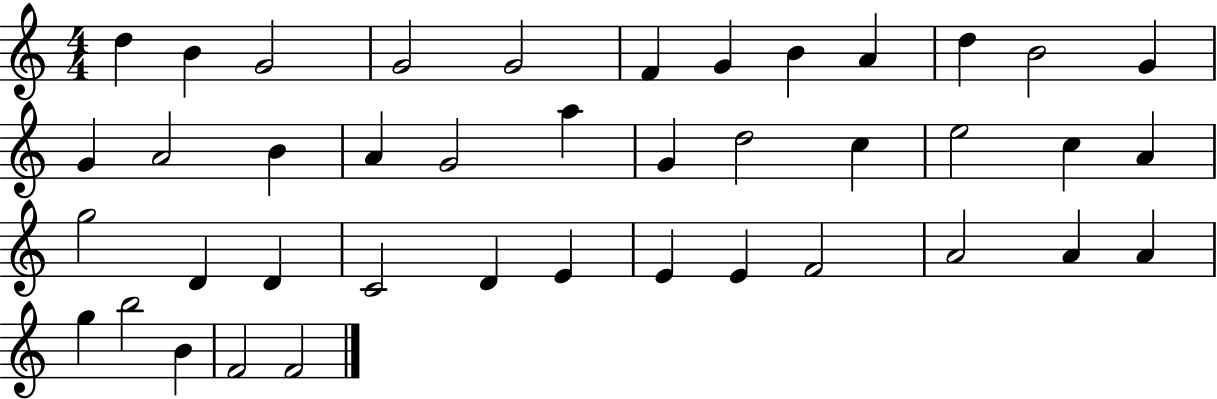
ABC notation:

X:1
T:
M:4/4
L:1/8
K:C
d2 B2 G4 | G4 G4 | F2 G2 B2 A2 | d2 B4 G2 |
G2 A4 B2 | A2 G4 a2 | G2 d4 c2 | e4 c2 A2 |
g4 D2 D2 | C4 D2 E2 | E2 E2 F4 | A4 A2 A2 |
g2 b4 B2 | F4 F4 |]